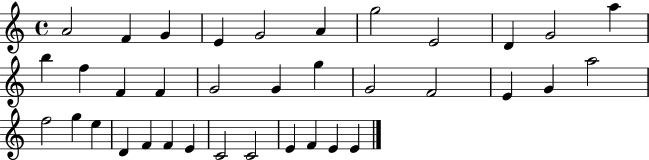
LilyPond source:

{
  \clef treble
  \time 4/4
  \defaultTimeSignature
  \key c \major
  a'2 f'4 g'4 | e'4 g'2 a'4 | g''2 e'2 | d'4 g'2 a''4 | \break b''4 f''4 f'4 f'4 | g'2 g'4 g''4 | g'2 f'2 | e'4 g'4 a''2 | \break f''2 g''4 e''4 | d'4 f'4 f'4 e'4 | c'2 c'2 | e'4 f'4 e'4 e'4 | \break \bar "|."
}